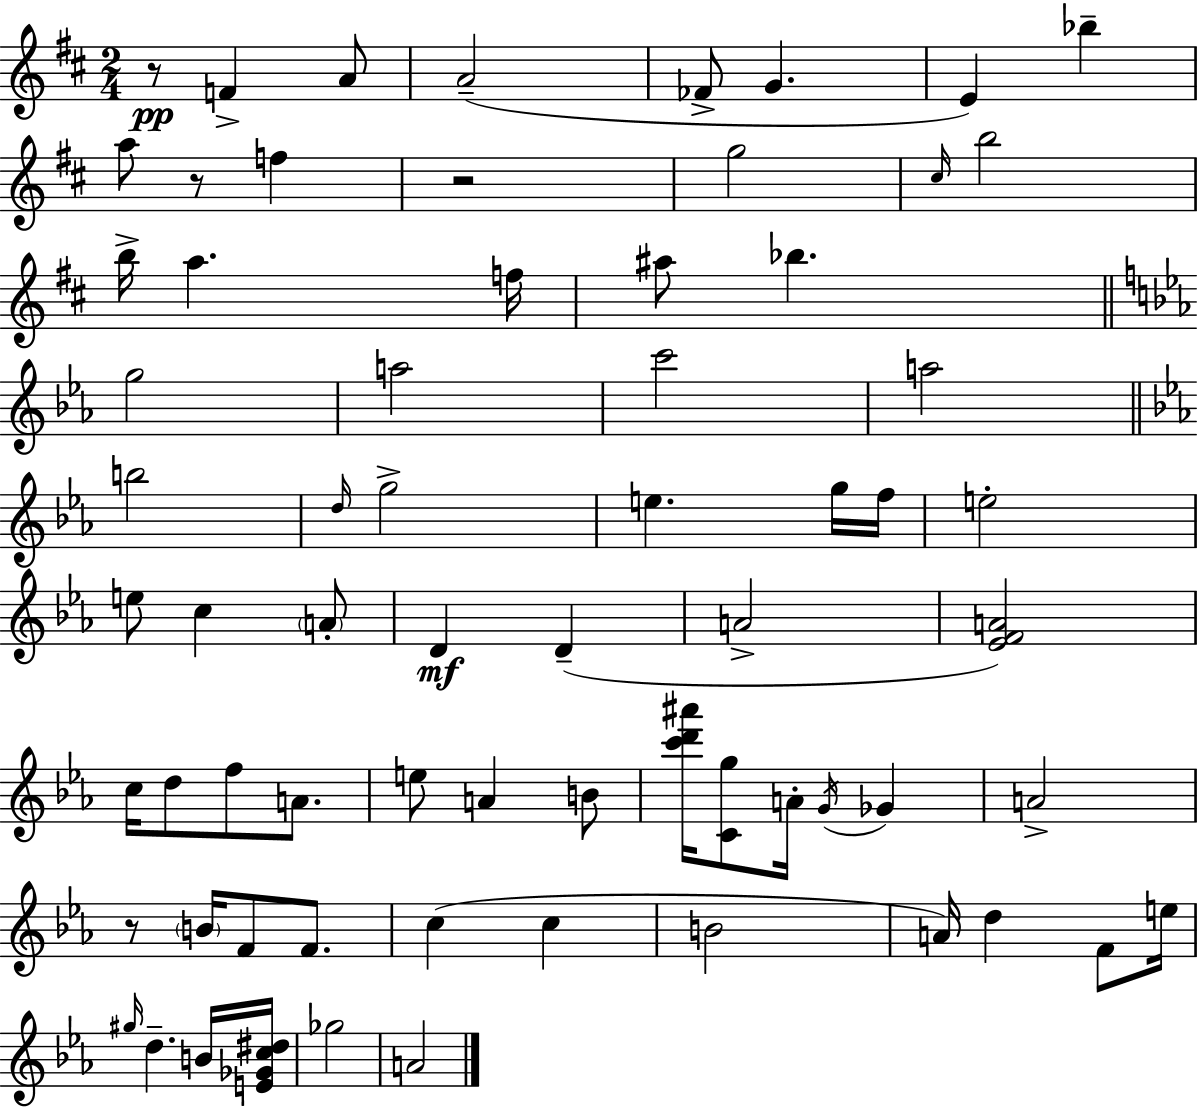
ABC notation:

X:1
T:
M:2/4
L:1/8
K:D
!pp!z !accent!=F2 A | (!tenuto!A4 | !accent!_F G3 | E2) !tenuto!_b2 |
a z =f2 | z4 | g4 | {c/2} b4 |
!accent!b/2 a3 =f/2 | ^a _b3 ||
K:Cm
g4 | =a4 | c'4 | =a4 ||
K:Eb
=b4 | {d/2} !accent!g4 | =e3 g/2 f/2 | .=e4 |
=e c2 .=A | !mf!D2 (!tenuto!D2 | !accent!=A4 | [EF=A]4) |
c/2 d f =A3/2 | =e =A2 =B | [c'd'^a']/2 [Cg] .=A/2 {/G/2} _G2 | !accent!=A4 |
z =B/2 F F3/2 | (c2 c2 | =B4 | =A/2) d2 F =e/2 |
{^g/2} !tenuto!d3 =B/2 [=E_Gc^d]/2 | _g4 | =A4 |]